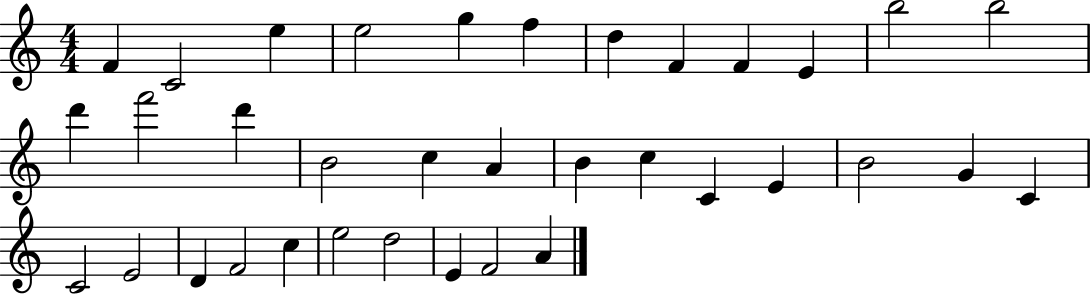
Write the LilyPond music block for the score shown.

{
  \clef treble
  \numericTimeSignature
  \time 4/4
  \key c \major
  f'4 c'2 e''4 | e''2 g''4 f''4 | d''4 f'4 f'4 e'4 | b''2 b''2 | \break d'''4 f'''2 d'''4 | b'2 c''4 a'4 | b'4 c''4 c'4 e'4 | b'2 g'4 c'4 | \break c'2 e'2 | d'4 f'2 c''4 | e''2 d''2 | e'4 f'2 a'4 | \break \bar "|."
}